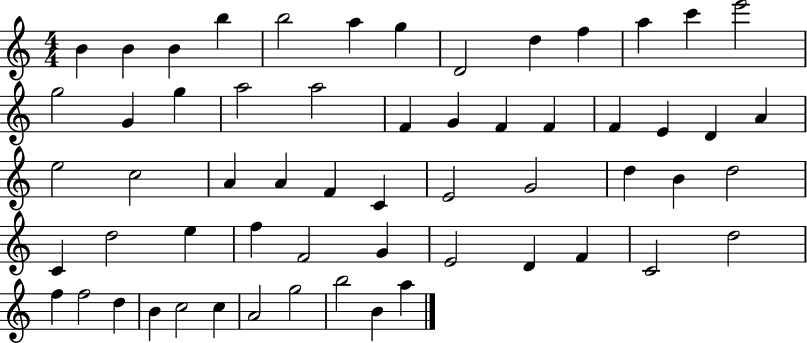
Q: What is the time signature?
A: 4/4